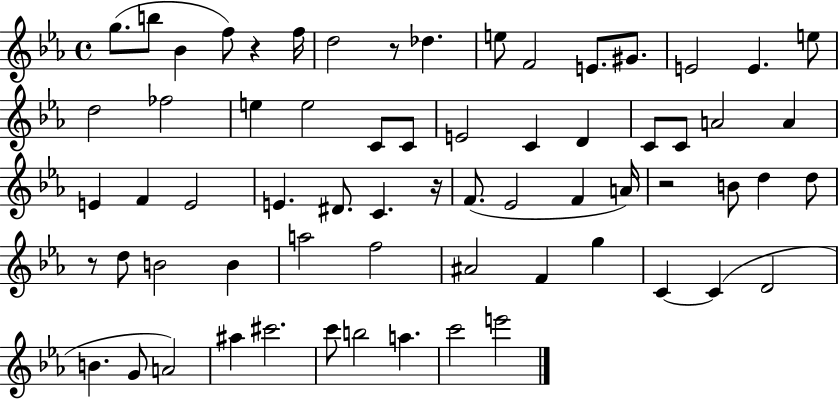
{
  \clef treble
  \time 4/4
  \defaultTimeSignature
  \key ees \major
  g''8.( b''8 bes'4 f''8) r4 f''16 | d''2 r8 des''4. | e''8 f'2 e'8. gis'8. | e'2 e'4. e''8 | \break d''2 fes''2 | e''4 e''2 c'8 c'8 | e'2 c'4 d'4 | c'8 c'8 a'2 a'4 | \break e'4 f'4 e'2 | e'4. dis'8. c'4. r16 | f'8.( ees'2 f'4 a'16) | r2 b'8 d''4 d''8 | \break r8 d''8 b'2 b'4 | a''2 f''2 | ais'2 f'4 g''4 | c'4~ c'4( d'2 | \break b'4. g'8 a'2) | ais''4 cis'''2. | c'''8 b''2 a''4. | c'''2 e'''2 | \break \bar "|."
}